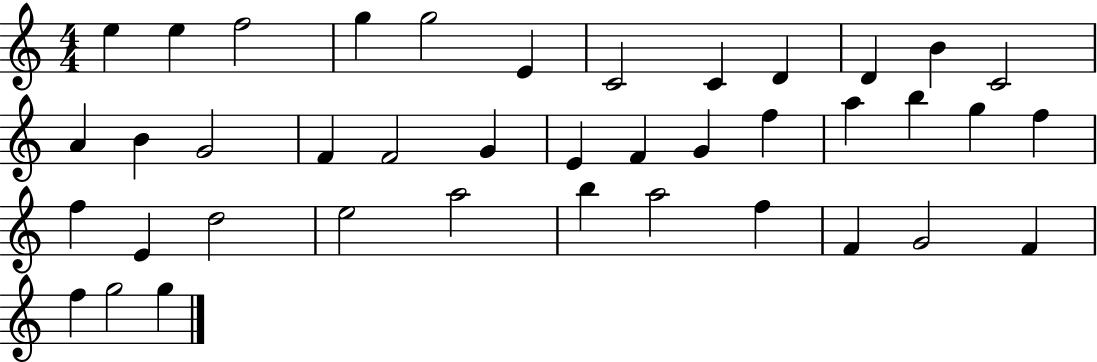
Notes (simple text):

E5/q E5/q F5/h G5/q G5/h E4/q C4/h C4/q D4/q D4/q B4/q C4/h A4/q B4/q G4/h F4/q F4/h G4/q E4/q F4/q G4/q F5/q A5/q B5/q G5/q F5/q F5/q E4/q D5/h E5/h A5/h B5/q A5/h F5/q F4/q G4/h F4/q F5/q G5/h G5/q